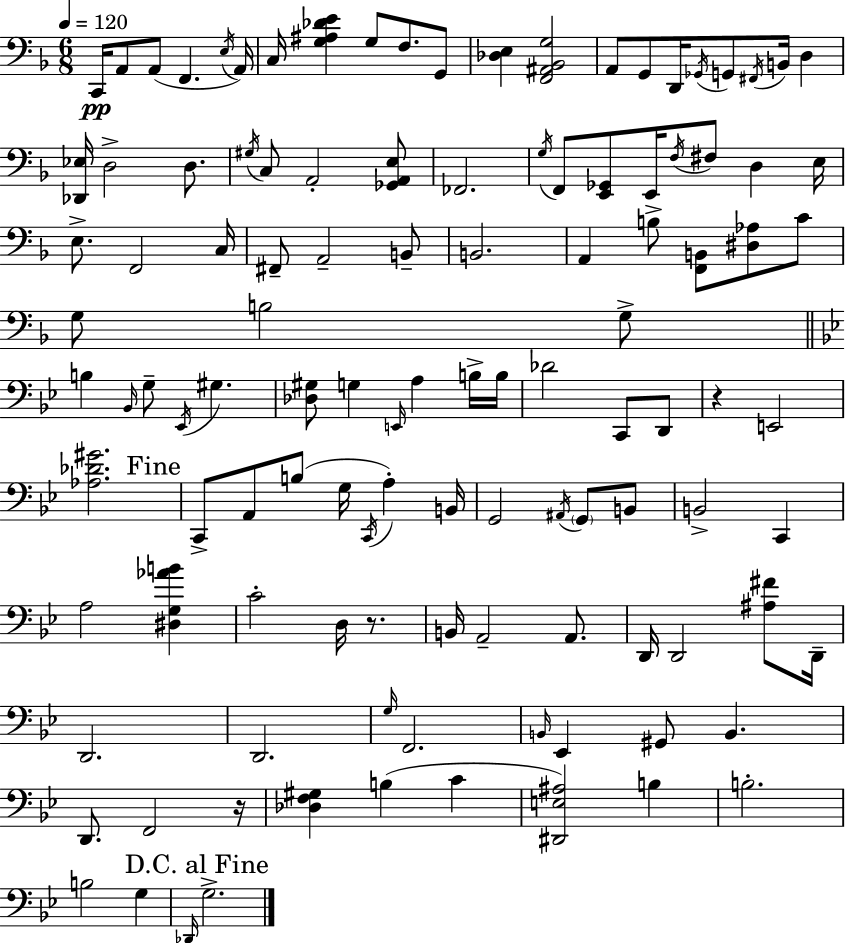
X:1
T:
M:6/8
L:1/8
Q:1/4=120
K:Dm clef=bass
!pp!C,,/2 A,, (A,, F,,3 {/E,/2} A,,/2) | C,/2 [G,^A,_DE]2 G, F,3/2 G,, | [_D,E,]2 [F,,^A,,B,,G,]4 | A,, G,, D,,/2 {/_G,,/2} =G,, {/^F,,/2} =B,,/2 D,2 |
[_D,,_E,]/2 !accent!=D,4 =D,3/2 | {/^G,/2} C, .A,,4 [_G,,A,,E,] | _F,,6 | {/G,/2} F,, [E,,_G,,] E,,/2 {/F,/2} ^F, D,2 E,/2 |
!accent!E,3/2 F,,4 C,/2 | !tenuto!^F,, !tenuto!A,,4 !tenuto!=B,, | =B,,6 | A,,2 !accent!=B, [F,,=B,,] [^D,_A,] C |
G, =B,4 !accent!G, ||
K:Bb clef=bass
=B,2 {_B,,/2} !tenuto!G, {/E,,/2} ^G,3 | [_D,^G,] =G,2 {=E,,/2} A,2 !accent!=B,/2 =B,/2 | _D4 C,, =D,, | z2 =E,,4 |
[_A,_D^G]6 "^Fine"| !accent!C,, A,, (=B, G,/2 {/C,,/2} .A,2) =B,,/2 | G,,4 {/^A,,/2} G,, =B,, | !accent!=B,,4 C,,2 |
A,4 [^D,G,_A=B]2 | .C4 D,/2 z3/2 | =B,,/2 !tenuto!A,,4 A,,3/2 | D,,/2 D,,4 [^A,^F] !tenuto!D,,/2 |
D,,6 | D,,6 | {G,/2} F,,6 | {=B,,/2} E,,2 ^G,, =B,,3 |
D,,3/2 F,,4 z/2 | [_D,F,^G,]2 (=B,2 C2 | [^D,,=E,^A,]4) =B,2 | .=B,6 |
=B,4 G,2 | {_D,,/2} !accent!G,6 "^D.C. al Fine"|]